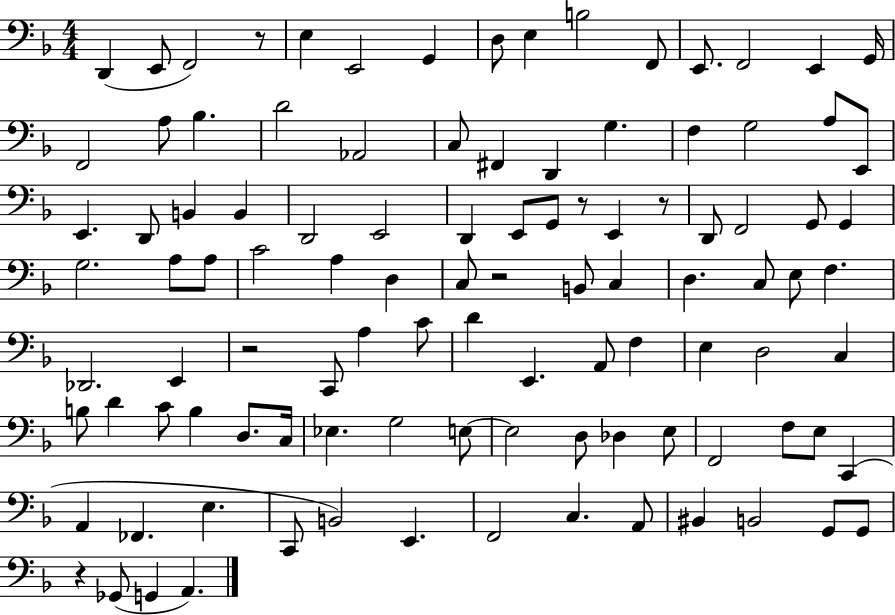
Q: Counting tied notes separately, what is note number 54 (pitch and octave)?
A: F3